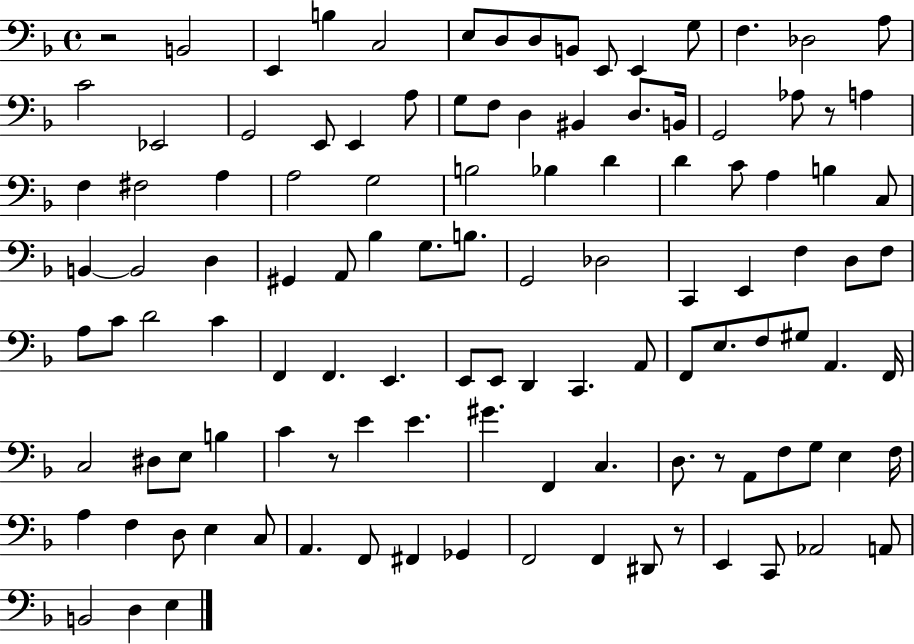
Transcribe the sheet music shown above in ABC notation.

X:1
T:
M:C
L:1/8
K:F clef=bass
z4 =B,,4 | E,,2 =B,2 C,4 | E, D, D, =B,, E,, E,,2 G, | F,3 _D,4 A, |
C4 _E,,4 | G,,4 E,, E,,2 A, | G, F, D,2 ^B,,2 D,3/2 =B,,/2 | G,,4 _A, z =A,2 |
F,2 ^F,4 A,2 | A,4 G,4 | =B,4 _B,2 D2 | D2 C A,2 =B,2 C, |
=B,,2- =B,,4 D,2 | ^G,,2 A,, B,2 =G,3/2 =B,3/2 | G,,4 _D,4 | C,,2 E,,2 F,2 D, F, |
A, C D4 C2 | F,,2 F,,3 E,,3 | E,, E,, D,,2 C,,3 A,, | F,, E,3/2 F, ^G, A,,3 F,,/2 |
C,4 ^D, E, =B,2 | C2 z E2 E3 | ^G3 F,,2 C,3 | D,3/2 z A,, F, G, E,2 F,/2 |
A,2 F,2 D, E,2 C, | A,,3 F,, ^F,,2 _G,,2 | F,,4 F,,2 ^D,, z | E,,2 C,, _A,,4 =A,, |
=B,,4 D,2 E,2 |]